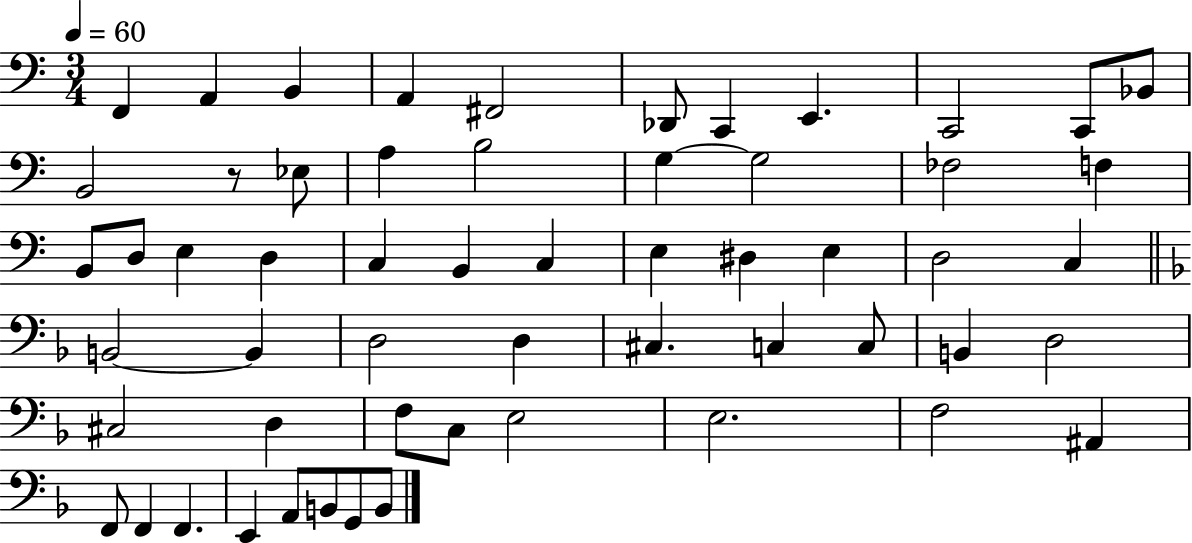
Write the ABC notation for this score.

X:1
T:
M:3/4
L:1/8
Q:1/4=60
K:C clef=bass
F,,2 A,,2 B,,2 | A,,2 ^F,,4 | _D,, C,,2 E,,3 | C,,4 C,, _B,, |
B,,4 z _E, | A,2 B,4 | G,2- G,4 | _F,4 =F,2 |
B,, D, E,2 D,2 | C,2 B,,2 C,2 | E,2 ^D,2 E,2 | D,4 C,2 ||
K:Dm clef=bass
=B,,4- =B,,2 | D,4 D,2 | ^C,3 =C,2 =C, | =B,,2 D,4 |
^C,4 D,2 | F, C, E,4 | E,6 | F,4 ^A,,2 |
F,, F,,2 F,,3 | E,,2 A,, =B,, G,, =B,, |]